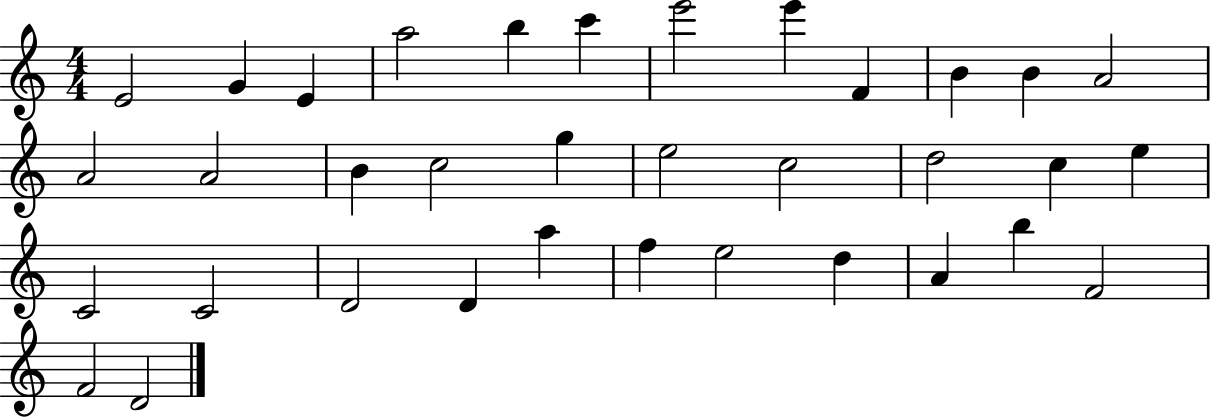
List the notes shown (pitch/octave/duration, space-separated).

E4/h G4/q E4/q A5/h B5/q C6/q E6/h E6/q F4/q B4/q B4/q A4/h A4/h A4/h B4/q C5/h G5/q E5/h C5/h D5/h C5/q E5/q C4/h C4/h D4/h D4/q A5/q F5/q E5/h D5/q A4/q B5/q F4/h F4/h D4/h